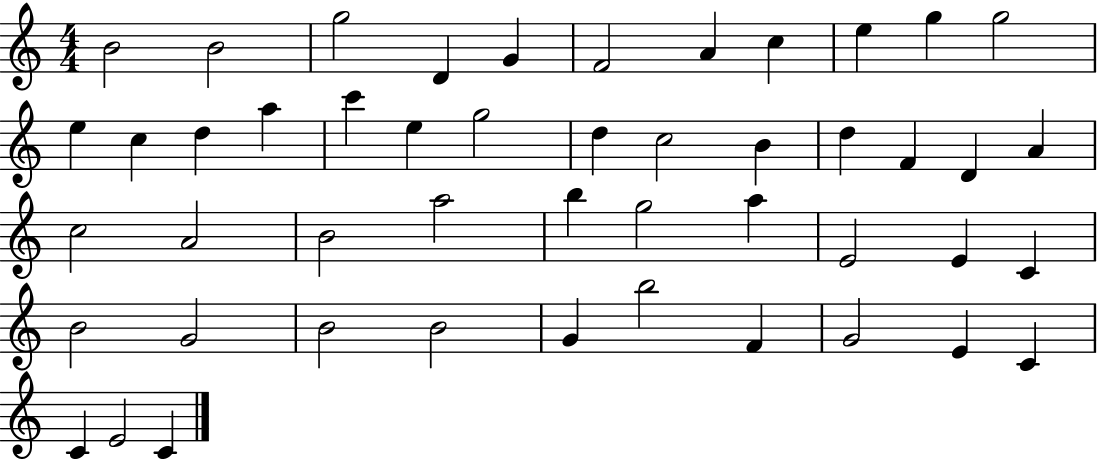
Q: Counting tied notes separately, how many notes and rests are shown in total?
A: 48